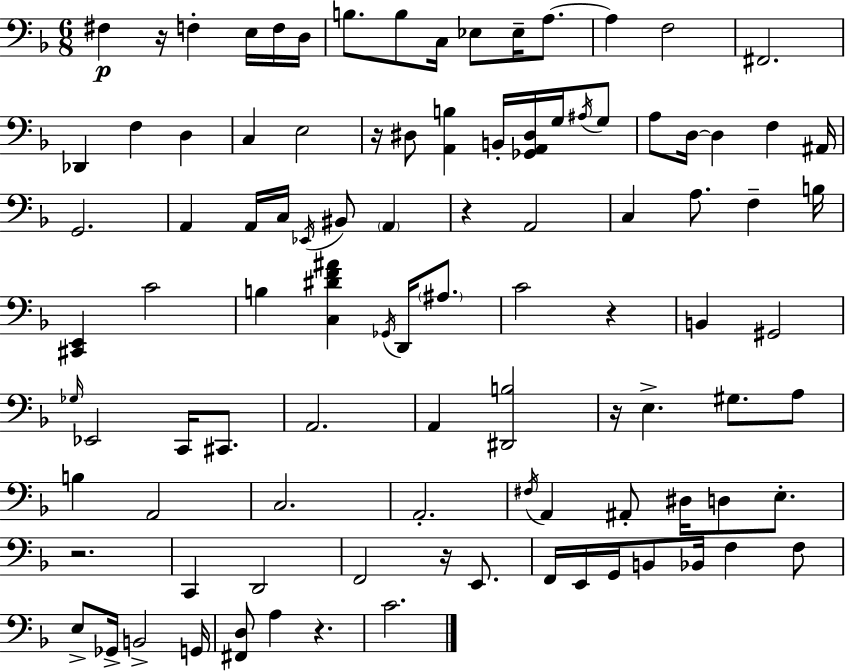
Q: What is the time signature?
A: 6/8